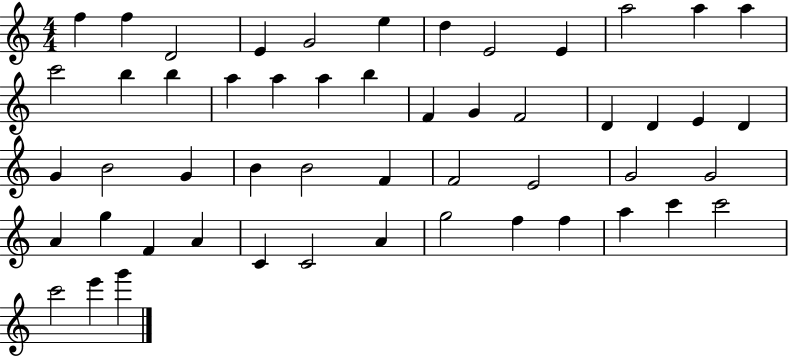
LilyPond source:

{
  \clef treble
  \numericTimeSignature
  \time 4/4
  \key c \major
  f''4 f''4 d'2 | e'4 g'2 e''4 | d''4 e'2 e'4 | a''2 a''4 a''4 | \break c'''2 b''4 b''4 | a''4 a''4 a''4 b''4 | f'4 g'4 f'2 | d'4 d'4 e'4 d'4 | \break g'4 b'2 g'4 | b'4 b'2 f'4 | f'2 e'2 | g'2 g'2 | \break a'4 g''4 f'4 a'4 | c'4 c'2 a'4 | g''2 f''4 f''4 | a''4 c'''4 c'''2 | \break c'''2 e'''4 g'''4 | \bar "|."
}